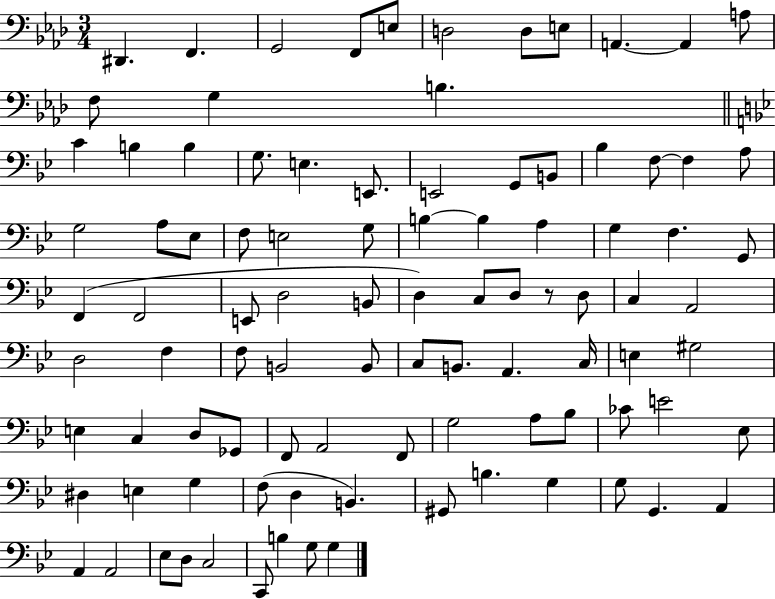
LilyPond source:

{
  \clef bass
  \numericTimeSignature
  \time 3/4
  \key aes \major
  dis,4. f,4. | g,2 f,8 e8 | d2 d8 e8 | a,4.~ a,4 a8 | \break f8 g4 b4. | \bar "||" \break \key bes \major c'4 b4 b4 | g8. e4. e,8. | e,2 g,8 b,8 | bes4 f8~ f4 a8 | \break g2 a8 ees8 | f8 e2 g8 | b4~ b4 a4 | g4 f4. g,8 | \break f,4( f,2 | e,8 d2 b,8 | d4) c8 d8 r8 d8 | c4 a,2 | \break d2 f4 | f8 b,2 b,8 | c8 b,8. a,4. c16 | e4 gis2 | \break e4 c4 d8 ges,8 | f,8 a,2 f,8 | g2 a8 bes8 | ces'8 e'2 ees8 | \break dis4 e4 g4 | f8( d4 b,4.) | gis,8 b4. g4 | g8 g,4. a,4 | \break a,4 a,2 | ees8 d8 c2 | c,8 b4 g8 g4 | \bar "|."
}